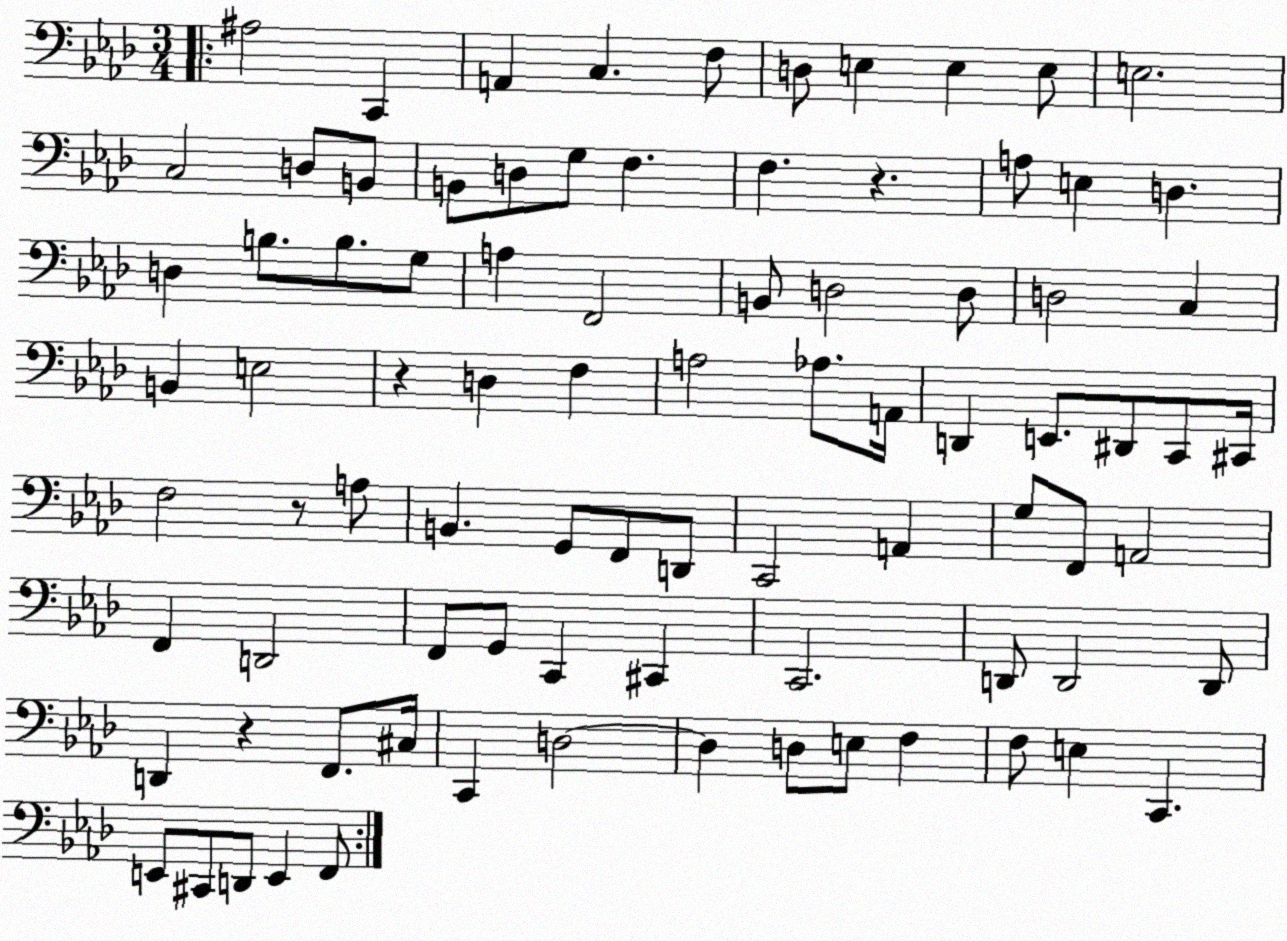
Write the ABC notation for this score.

X:1
T:
M:3/4
L:1/8
K:Ab clef=bass
|: ^A,4 C,,2 | =A,,2 C,3 F, | =D, =E,2 =E,2 =E, | =E,6 |
C,4 =D, =B,, | =B,, =D, G, F,3 | F,3 z3 | =A, =E,2 =D,3 |
=D,2 =B,3/2 =B,3/2 G, | =A,2 F,,4 | =B,, =D,4 =D, | =D,4 C,2 |
=B,,2 =E,4 | z2 =D,2 F,2 | =A,4 _A,3/2 =A,,/2 | =D,,2 =E,,3/2 ^D,, C,, ^C,,/2 |
F,4 z =A, | =B,,3 G,, F,, =D,, | C,,4 =A,,2 | G, F,, =A,,4 |
F,,2 =D,,4 | F,, G,, C,,2 ^C,,2 | C,,6 | =D,, =D,,4 =D,, |
=D,,2 z2 F,,3/2 ^C,/2 | C,,2 =D,4- | =D,2 =D, =E, F,2 | F, =E,2 C,,3 |
=E,, ^C,, =D,, =E,,2 F,, :|